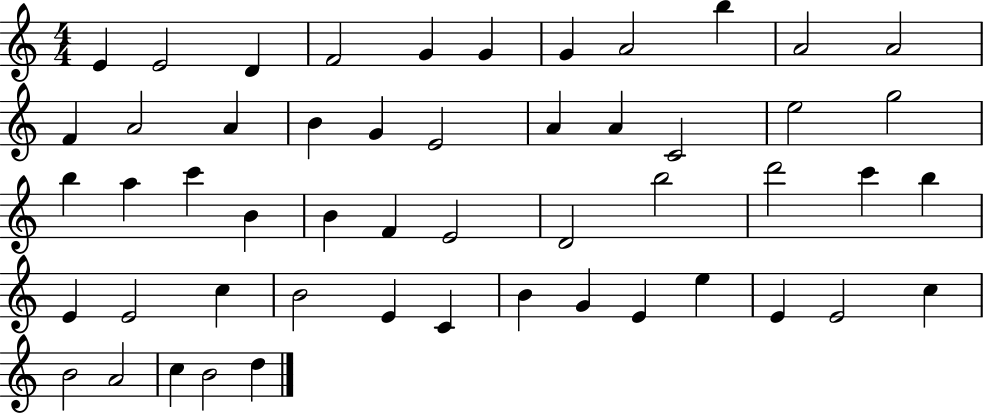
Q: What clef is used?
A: treble